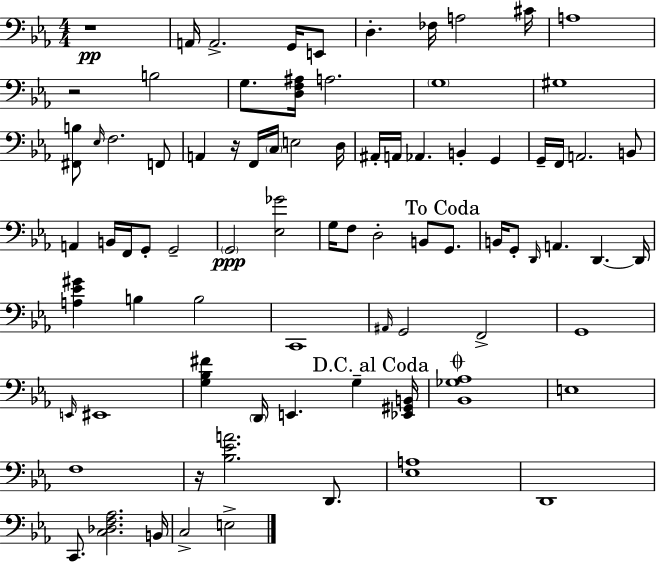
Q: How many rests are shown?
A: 4